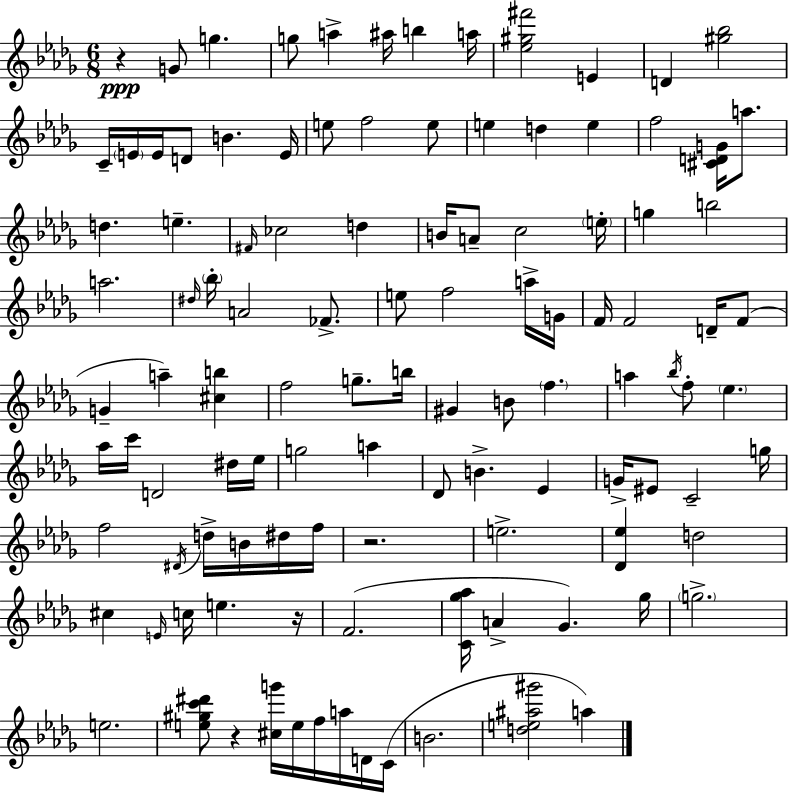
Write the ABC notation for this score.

X:1
T:
M:6/8
L:1/8
K:Bbm
!ppp!z2 =G =g3 | =g !accent!=a2 ^a/2 =b2 =a/2 | [e^g^f']4 =E2 | =D2 [^gb]4 |
!tenuto!C/2 =E/2 =E/2 =D =B3 =E/2 | =e f4 =e | =e2 =d2 =e2 | f4 [^C=D=G]/2 =a3/2 |
=d3 !tenuto!=e3 | {^F/2} _c4 =d2 | =B/2 !tenuto!=A c4 .=e/2 | =g2 =b4 |
=a6 | {^d/2} .b/2 =A4 !accent!_F3/2 | =e f4 !accent!=a/2 =G/2 | F/2 F4 !tenuto!=D/2 (F |
!tenuto!=G2 !tenuto!=a2) [^c=b]2 | f4 !tenuto!=g3/2 =b/2 | ^G2 =B f3 | =a2 {/b/2} .f e3 |
a/2 c'/2 =D4 ^d/2 e/2 | =g4 =a2 | D !accent!=B3 E2 | !accent!=G/2 ^E !tenuto!C4 =g/2 |
f4 {/^D/2} !accent!=d/2 =B/2 ^d/2 f/2 | z6 | !accent!=e6 | [De]2 =d4 |
^c2 {=E/2} =c/2 =e3 z/2 | (F6 | [Cga]/2 !accent!=A2 G3) g/2 | !accent!=g6 |
=e6 | [=e^gc'^d'] z2 [^c=g']/2 =e/2 f/2 =a/2 =D/2 (=C/2 | =B6 | [=d=e^a^g']4 =a2) |]